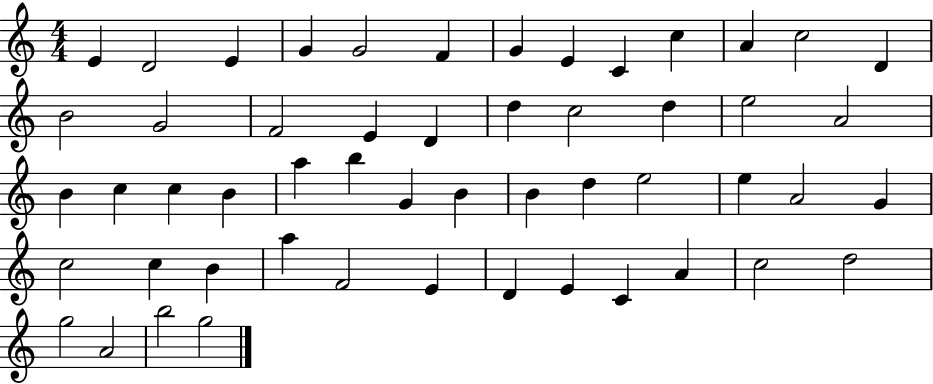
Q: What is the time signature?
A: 4/4